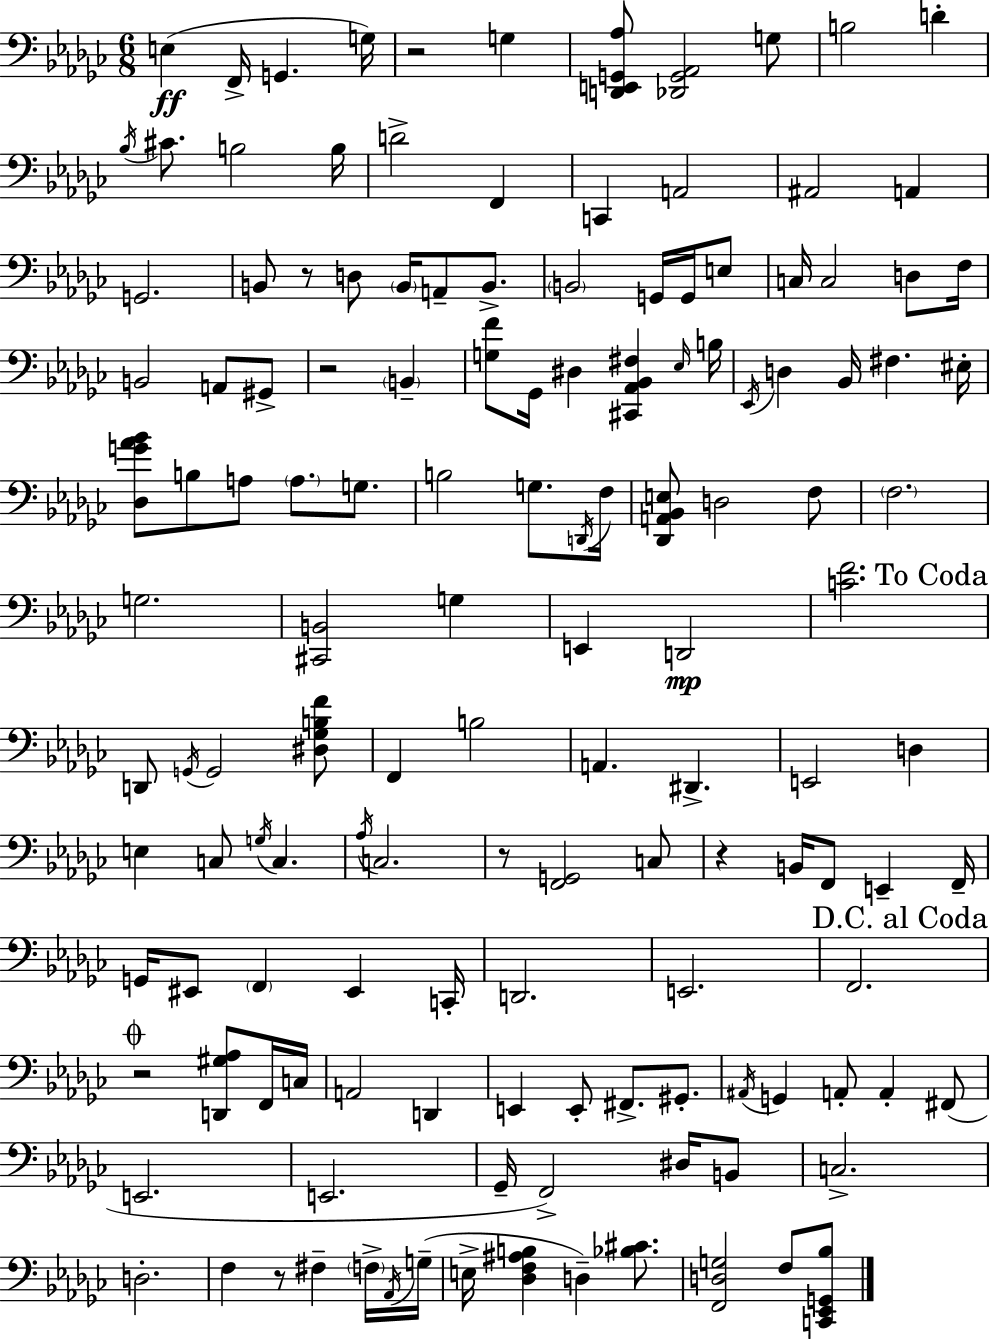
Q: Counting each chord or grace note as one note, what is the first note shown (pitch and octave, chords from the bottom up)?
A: E3